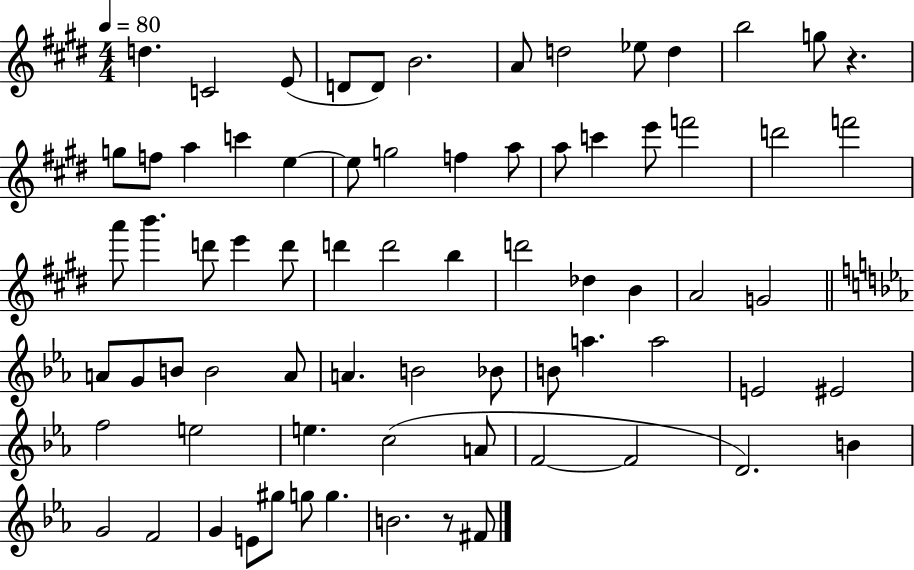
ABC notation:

X:1
T:
M:4/4
L:1/8
Q:1/4=80
K:E
=d3 =C4 (E | =D =D) B6 | A =d4 _e =d2 | b4 =g z3 |
=g =f a2 =c'2 e2- | e =g4 =f2 a | a =c'2 e' =f'4 | =d'4 =f'4 |
a' b'3 =d' e'2 =d' | =d'2 =d'4 b2 | =d'4 _d2 B2 | A4 =G4 ||
K:Cm
=A G =B =B4 =A | =A3 =B4 _B | =B =a3 =a4 | =E4 ^E4 |
f4 =e4 | =e3 (c4 =A | F4- F4 | D6) =B2 |
G4 F4 | G2 =E ^g =g =g3 | =B6 z ^F |]